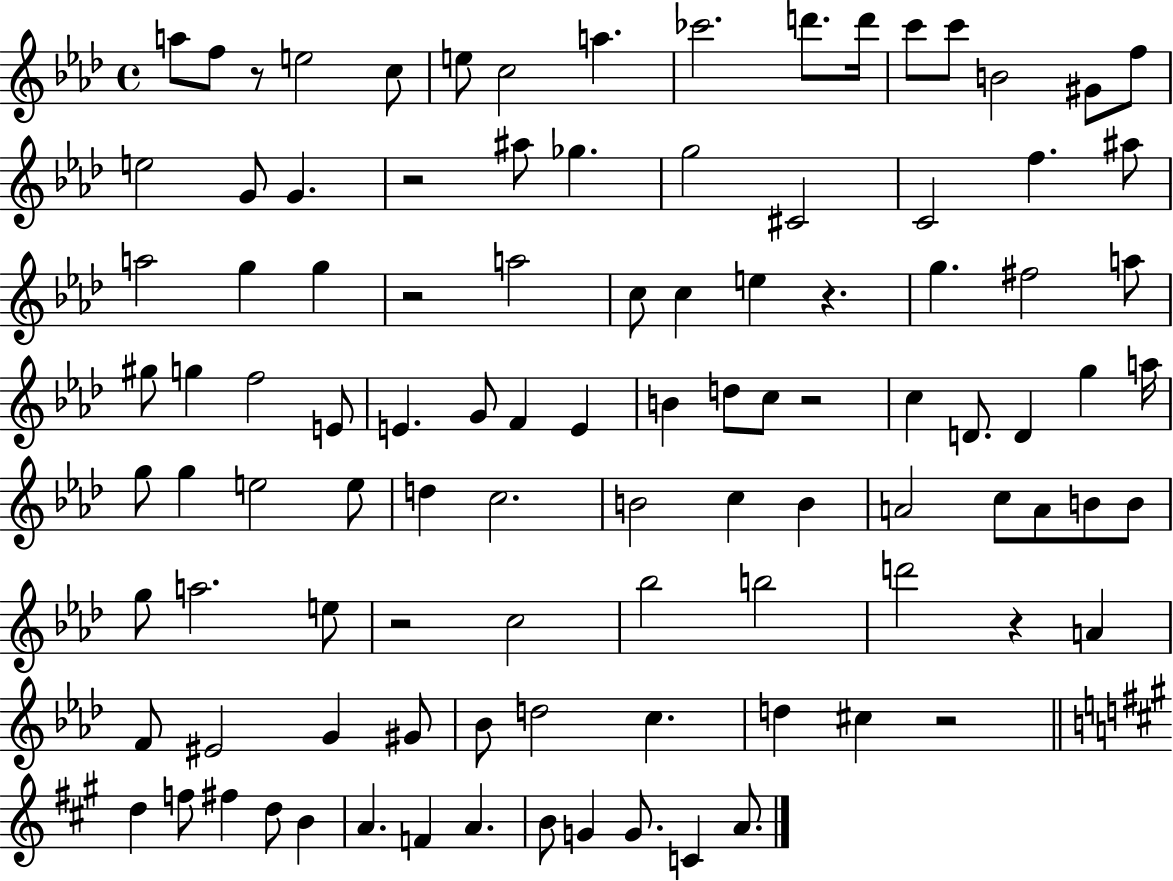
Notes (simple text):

A5/e F5/e R/e E5/h C5/e E5/e C5/h A5/q. Cb6/h. D6/e. D6/s C6/e C6/e B4/h G#4/e F5/e E5/h G4/e G4/q. R/h A#5/e Gb5/q. G5/h C#4/h C4/h F5/q. A#5/e A5/h G5/q G5/q R/h A5/h C5/e C5/q E5/q R/q. G5/q. F#5/h A5/e G#5/e G5/q F5/h E4/e E4/q. G4/e F4/q E4/q B4/q D5/e C5/e R/h C5/q D4/e. D4/q G5/q A5/s G5/e G5/q E5/h E5/e D5/q C5/h. B4/h C5/q B4/q A4/h C5/e A4/e B4/e B4/e G5/e A5/h. E5/e R/h C5/h Bb5/h B5/h D6/h R/q A4/q F4/e E#4/h G4/q G#4/e Bb4/e D5/h C5/q. D5/q C#5/q R/h D5/q F5/e F#5/q D5/e B4/q A4/q. F4/q A4/q. B4/e G4/q G4/e. C4/q A4/e.